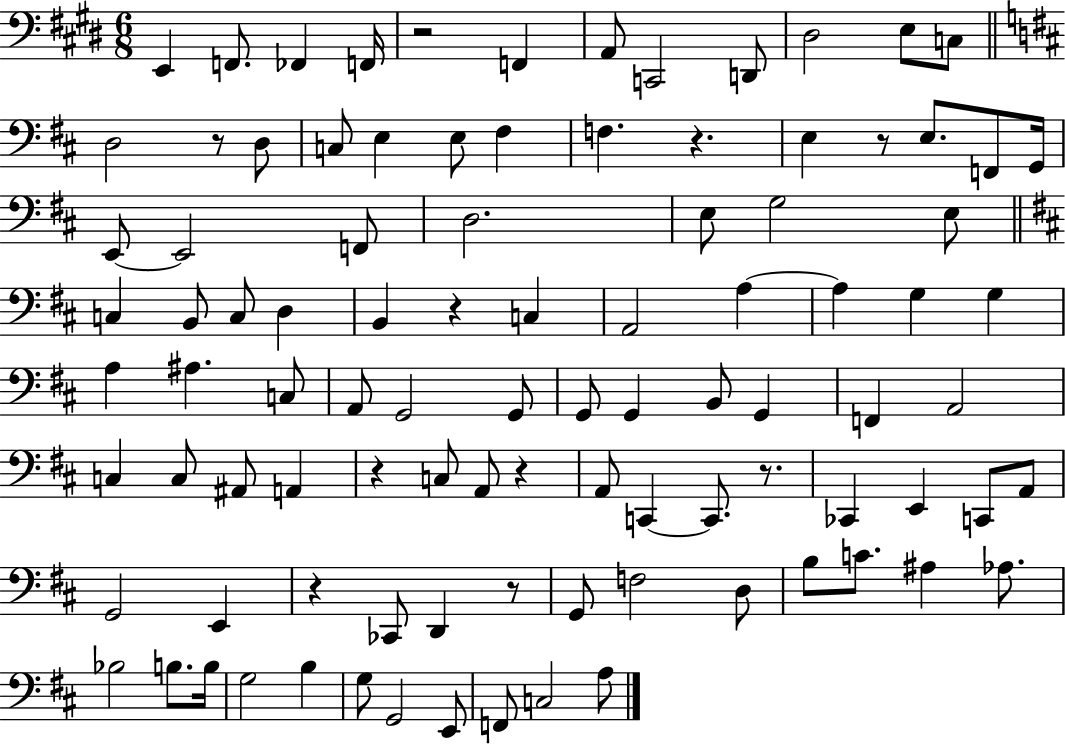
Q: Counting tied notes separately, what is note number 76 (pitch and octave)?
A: Ab3